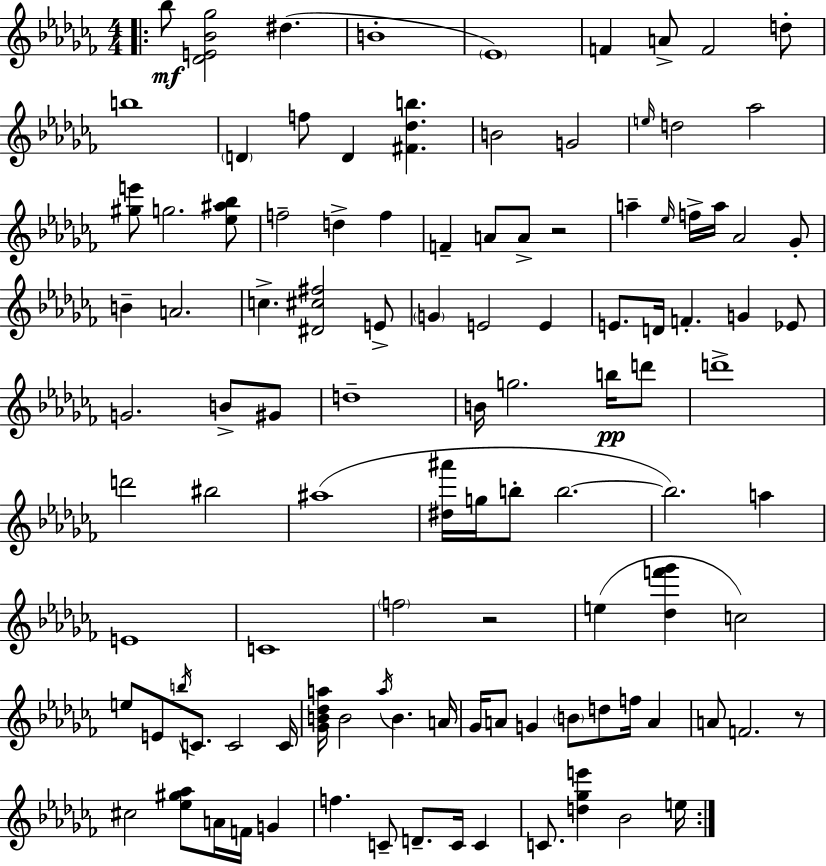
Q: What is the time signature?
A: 4/4